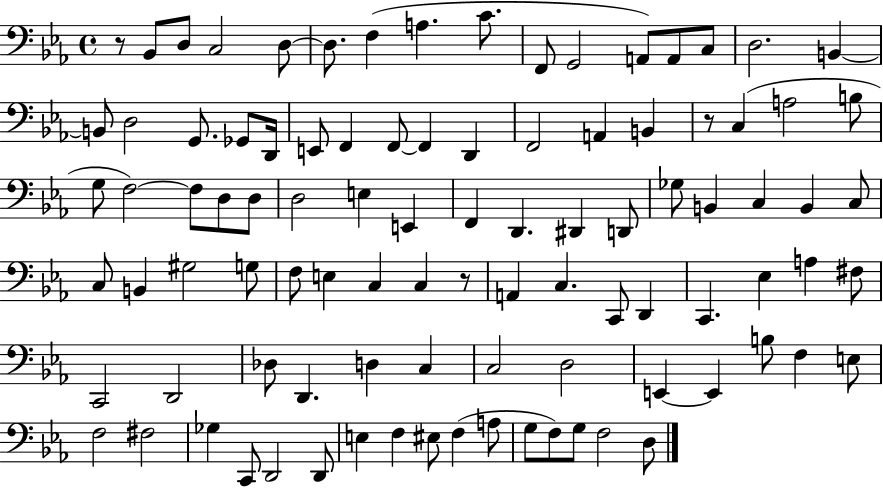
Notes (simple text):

R/e Bb2/e D3/e C3/h D3/e D3/e. F3/q A3/q. C4/e. F2/e G2/h A2/e A2/e C3/e D3/h. B2/q B2/e D3/h G2/e. Gb2/e D2/s E2/e F2/q F2/e F2/q D2/q F2/h A2/q B2/q R/e C3/q A3/h B3/e G3/e F3/h F3/e D3/e D3/e D3/h E3/q E2/q F2/q D2/q. D#2/q D2/e Gb3/e B2/q C3/q B2/q C3/e C3/e B2/q G#3/h G3/e F3/e E3/q C3/q C3/q R/e A2/q C3/q. C2/e D2/q C2/q. Eb3/q A3/q F#3/e C2/h D2/h Db3/e D2/q. D3/q C3/q C3/h D3/h E2/q E2/q B3/e F3/q E3/e F3/h F#3/h Gb3/q C2/e D2/h D2/e E3/q F3/q E#3/e F3/q A3/e G3/e F3/e G3/e F3/h D3/e